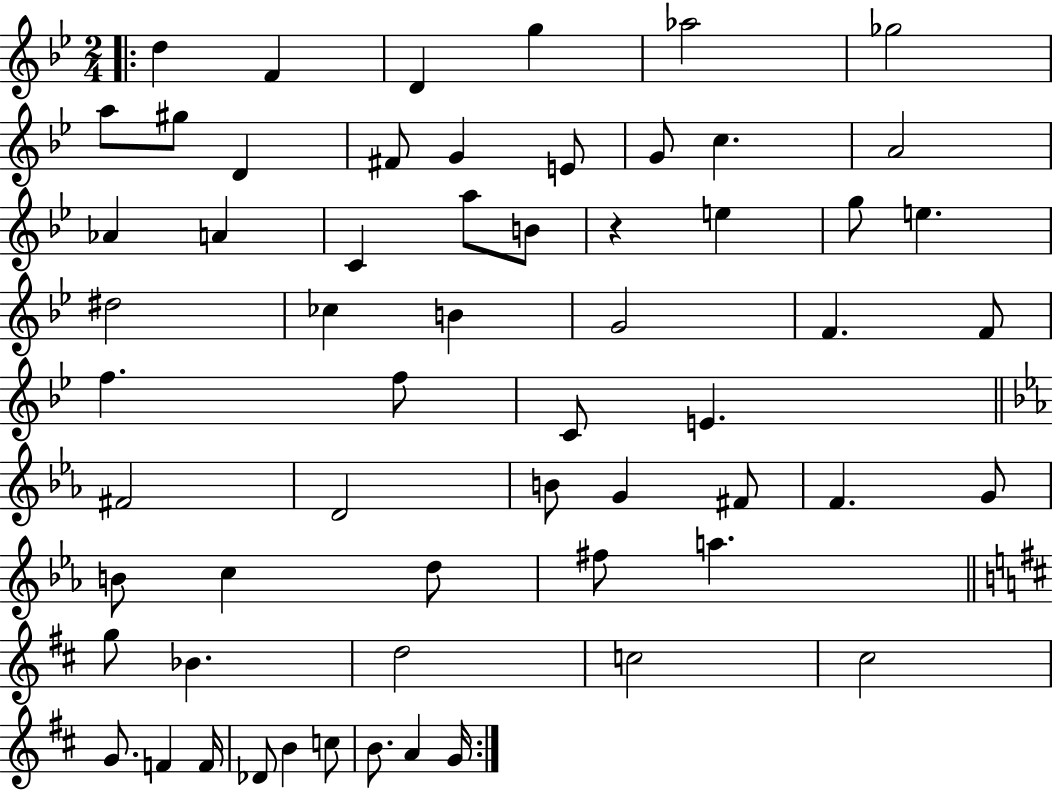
{
  \clef treble
  \numericTimeSignature
  \time 2/4
  \key bes \major
  \repeat volta 2 { \bar ".|:" d''4 f'4 | d'4 g''4 | aes''2 | ges''2 | \break a''8 gis''8 d'4 | fis'8 g'4 e'8 | g'8 c''4. | a'2 | \break aes'4 a'4 | c'4 a''8 b'8 | r4 e''4 | g''8 e''4. | \break dis''2 | ces''4 b'4 | g'2 | f'4. f'8 | \break f''4. f''8 | c'8 e'4. | \bar "||" \break \key c \minor fis'2 | d'2 | b'8 g'4 fis'8 | f'4. g'8 | \break b'8 c''4 d''8 | fis''8 a''4. | \bar "||" \break \key b \minor g''8 bes'4. | d''2 | c''2 | cis''2 | \break g'8. f'4 f'16 | des'8 b'4 c''8 | b'8. a'4 g'16 | }
}